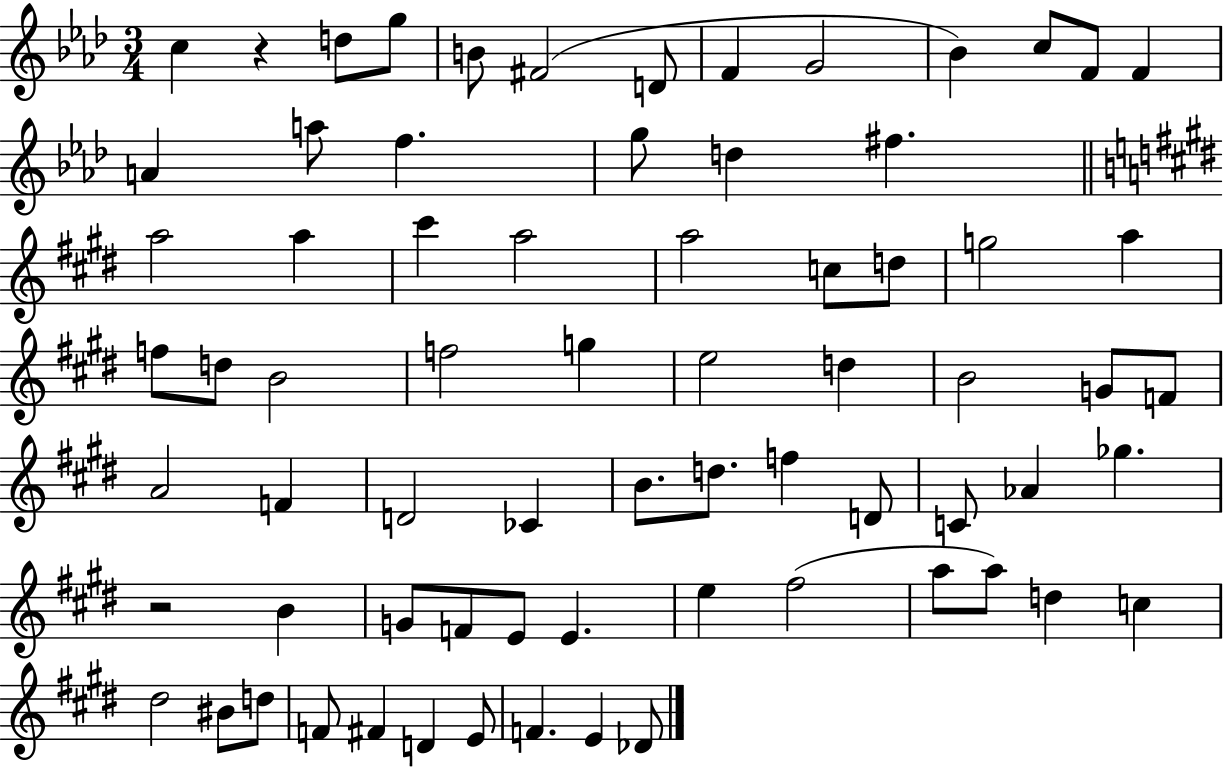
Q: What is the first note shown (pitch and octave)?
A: C5